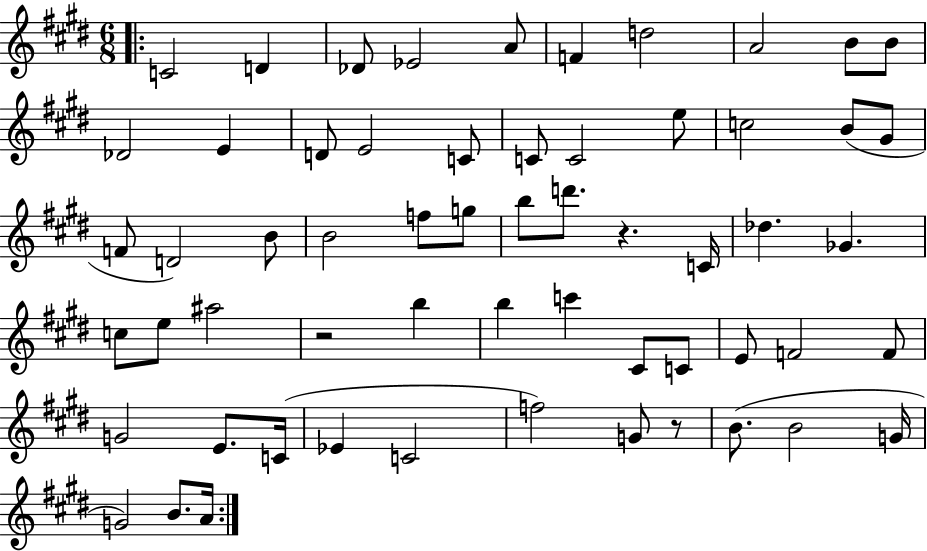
C4/h D4/q Db4/e Eb4/h A4/e F4/q D5/h A4/h B4/e B4/e Db4/h E4/q D4/e E4/h C4/e C4/e C4/h E5/e C5/h B4/e G#4/e F4/e D4/h B4/e B4/h F5/e G5/e B5/e D6/e. R/q. C4/s Db5/q. Gb4/q. C5/e E5/e A#5/h R/h B5/q B5/q C6/q C#4/e C4/e E4/e F4/h F4/e G4/h E4/e. C4/s Eb4/q C4/h F5/h G4/e R/e B4/e. B4/h G4/s G4/h B4/e. A4/s